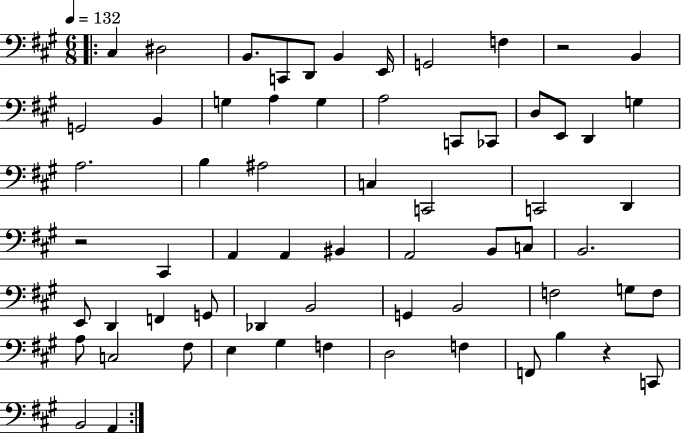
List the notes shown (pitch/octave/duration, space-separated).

C#3/q D#3/h B2/e. C2/e D2/e B2/q E2/s G2/h F3/q R/h B2/q G2/h B2/q G3/q A3/q G3/q A3/h C2/e Cb2/e D3/e E2/e D2/q G3/q A3/h. B3/q A#3/h C3/q C2/h C2/h D2/q R/h C#2/q A2/q A2/q B#2/q A2/h B2/e C3/e B2/h. E2/e D2/q F2/q G2/e Db2/q B2/h G2/q B2/h F3/h G3/e F3/e A3/e C3/h F#3/e E3/q G#3/q F3/q D3/h F3/q F2/e B3/q R/q C2/e B2/h A2/q